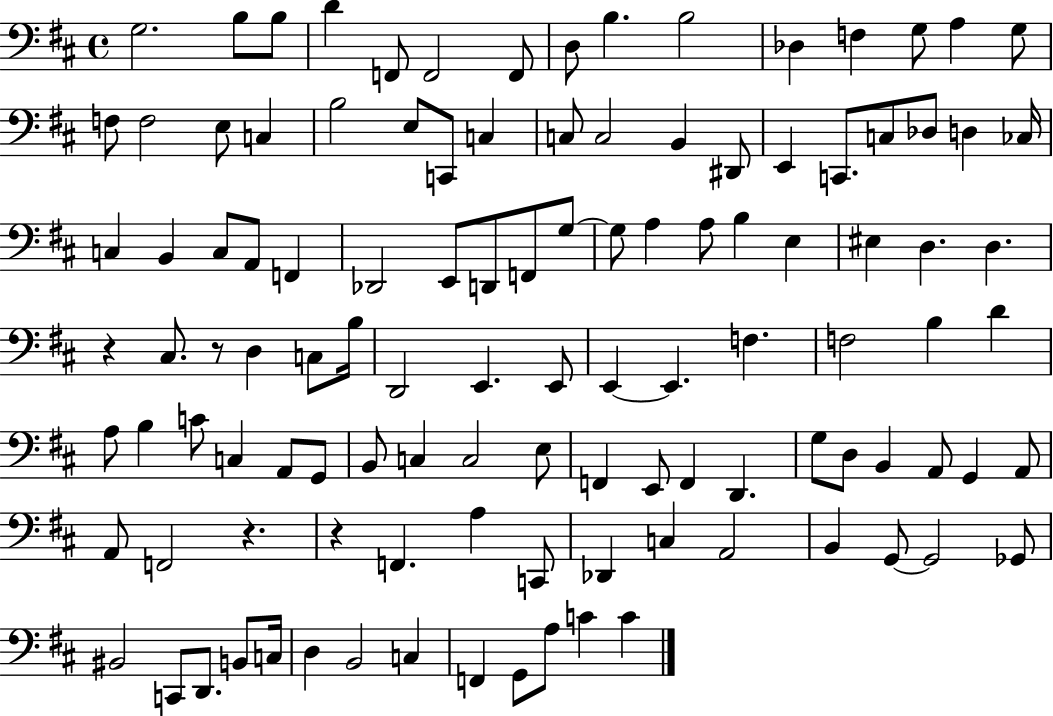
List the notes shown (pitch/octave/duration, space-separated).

G3/h. B3/e B3/e D4/q F2/e F2/h F2/e D3/e B3/q. B3/h Db3/q F3/q G3/e A3/q G3/e F3/e F3/h E3/e C3/q B3/h E3/e C2/e C3/q C3/e C3/h B2/q D#2/e E2/q C2/e. C3/e Db3/e D3/q Cb3/s C3/q B2/q C3/e A2/e F2/q Db2/h E2/e D2/e F2/e G3/e G3/e A3/q A3/e B3/q E3/q E#3/q D3/q. D3/q. R/q C#3/e. R/e D3/q C3/e B3/s D2/h E2/q. E2/e E2/q E2/q. F3/q. F3/h B3/q D4/q A3/e B3/q C4/e C3/q A2/e G2/e B2/e C3/q C3/h E3/e F2/q E2/e F2/q D2/q. G3/e D3/e B2/q A2/e G2/q A2/e A2/e F2/h R/q. R/q F2/q. A3/q C2/e Db2/q C3/q A2/h B2/q G2/e G2/h Gb2/e B#2/h C2/e D2/e. B2/e C3/s D3/q B2/h C3/q F2/q G2/e A3/e C4/q C4/q